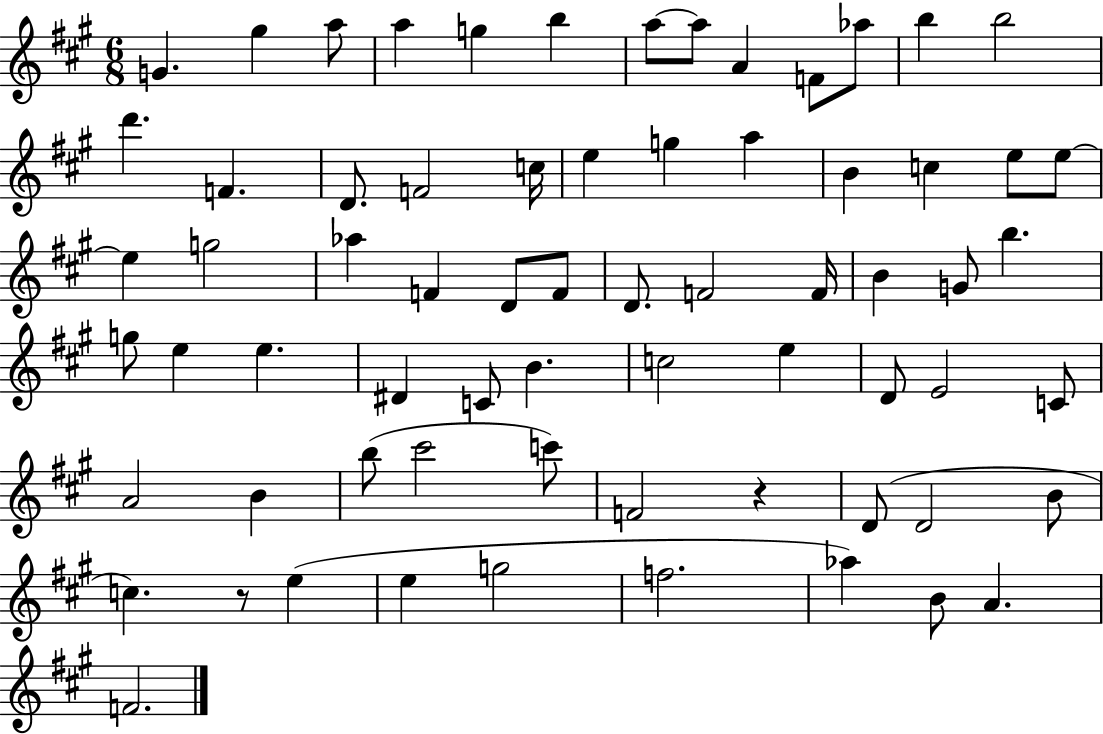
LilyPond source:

{
  \clef treble
  \numericTimeSignature
  \time 6/8
  \key a \major
  g'4. gis''4 a''8 | a''4 g''4 b''4 | a''8~ a''8 a'4 f'8 aes''8 | b''4 b''2 | \break d'''4. f'4. | d'8. f'2 c''16 | e''4 g''4 a''4 | b'4 c''4 e''8 e''8~ | \break e''4 g''2 | aes''4 f'4 d'8 f'8 | d'8. f'2 f'16 | b'4 g'8 b''4. | \break g''8 e''4 e''4. | dis'4 c'8 b'4. | c''2 e''4 | d'8 e'2 c'8 | \break a'2 b'4 | b''8( cis'''2 c'''8) | f'2 r4 | d'8( d'2 b'8 | \break c''4.) r8 e''4( | e''4 g''2 | f''2. | aes''4) b'8 a'4. | \break f'2. | \bar "|."
}